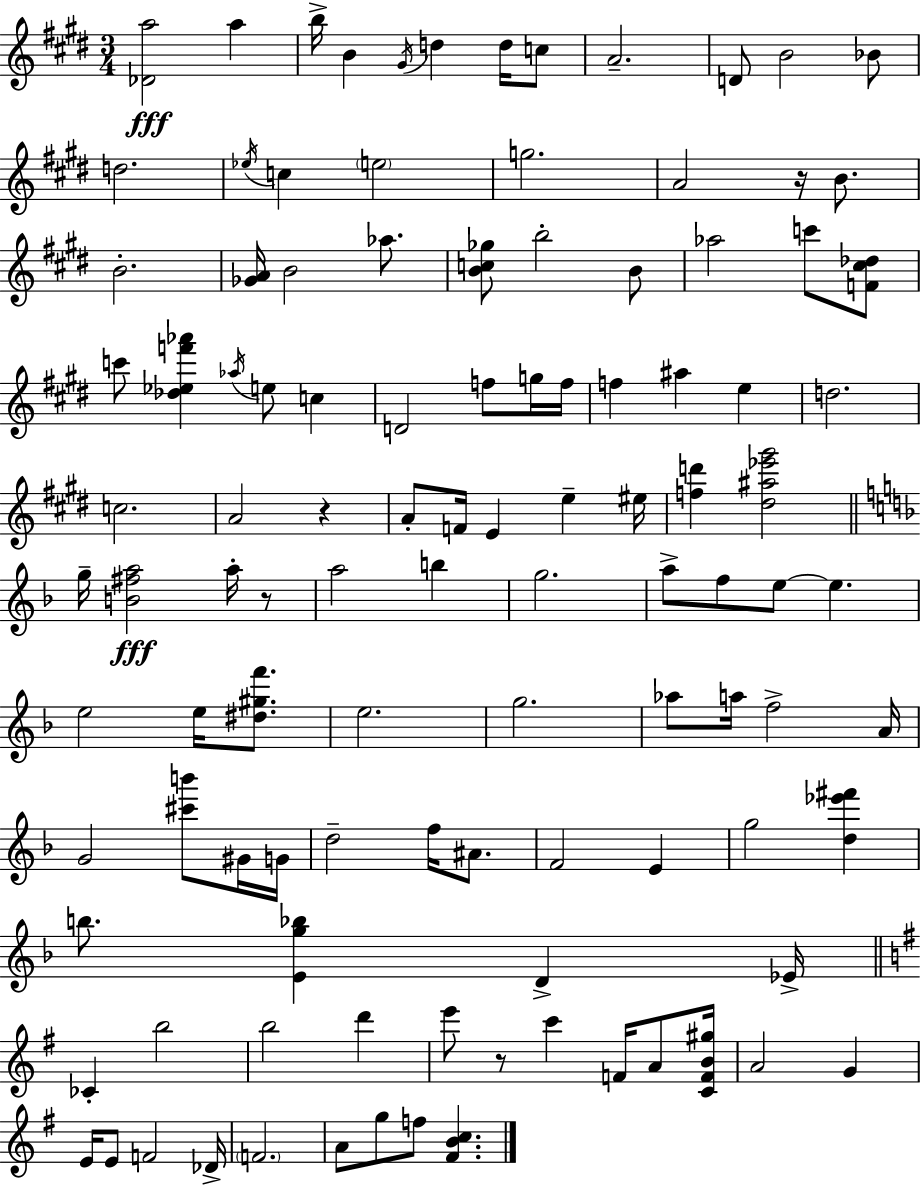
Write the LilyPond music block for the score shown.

{
  \clef treble
  \numericTimeSignature
  \time 3/4
  \key e \major
  <des' a''>2\fff a''4 | b''16-> b'4 \acciaccatura { gis'16 } d''4 d''16 c''8 | a'2.-- | d'8 b'2 bes'8 | \break d''2. | \acciaccatura { ees''16 } c''4 \parenthesize e''2 | g''2. | a'2 r16 b'8. | \break b'2.-. | <ges' a'>16 b'2 aes''8. | <b' c'' ges''>8 b''2-. b'8 | aes''2 c'''8 <f' cis'' des''>8 | \break c'''8 <des'' ees'' f''' aes'''>4 \acciaccatura { aes''16 } e''8 c''4 | d'2 f''8 g''16 f''16 | f''4 ais''4 e''4 | d''2. | \break c''2. | a'2 r4 | a'8-. f'16 e'4 e''4-- eis''16 | <f'' d'''>4 <dis'' ais'' ees''' gis'''>2 | \break \bar "||" \break \key f \major g''16-- <b' fis'' a''>2\fff a''16-. r8 | a''2 b''4 | g''2. | a''8-> f''8 e''8~ e''4. | \break e''2 e''16 <dis'' gis'' f'''>8. | e''2. | g''2. | aes''8 a''16 f''2-> a'16 | \break g'2 <cis''' b'''>8 gis'16 g'16 | d''2-- f''16 ais'8. | f'2 e'4 | g''2 <d'' ees''' fis'''>4 | \break b''8. <e' g'' bes''>4 d'4-> ees'16-> | \bar "||" \break \key g \major ces'4-. b''2 | b''2 d'''4 | e'''8 r8 c'''4 f'16 a'8 <c' f' b' gis''>16 | a'2 g'4 | \break e'16 e'8 f'2 des'16-> | \parenthesize f'2. | a'8 g''8 f''8 <fis' b' c''>4. | \bar "|."
}